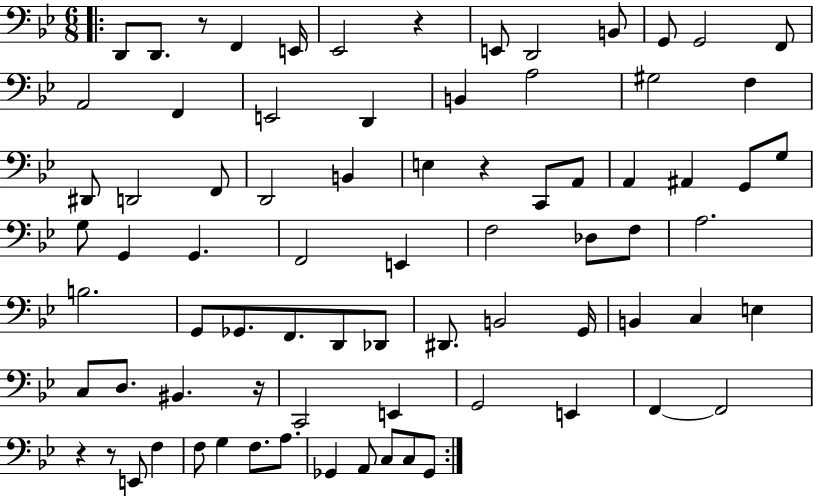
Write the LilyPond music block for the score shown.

{
  \clef bass
  \numericTimeSignature
  \time 6/8
  \key bes \major
  \repeat volta 2 { \bar ".|:" d,8 d,8. r8 f,4 e,16 | ees,2 r4 | e,8 d,2 b,8 | g,8 g,2 f,8 | \break a,2 f,4 | e,2 d,4 | b,4 a2 | gis2 f4 | \break dis,8 d,2 f,8 | d,2 b,4 | e4 r4 c,8 a,8 | a,4 ais,4 g,8 g8 | \break g8 g,4 g,4. | f,2 e,4 | f2 des8 f8 | a2. | \break b2. | g,8 ges,8. f,8. d,8 des,8 | dis,8. b,2 g,16 | b,4 c4 e4 | \break c8 d8. bis,4. r16 | c,2 e,4 | g,2 e,4 | f,4~ f,2 | \break r4 r8 e,8 f4 | f8 g4 f8. a8. | ges,4 a,8 c8 c8 ges,8 | }
}